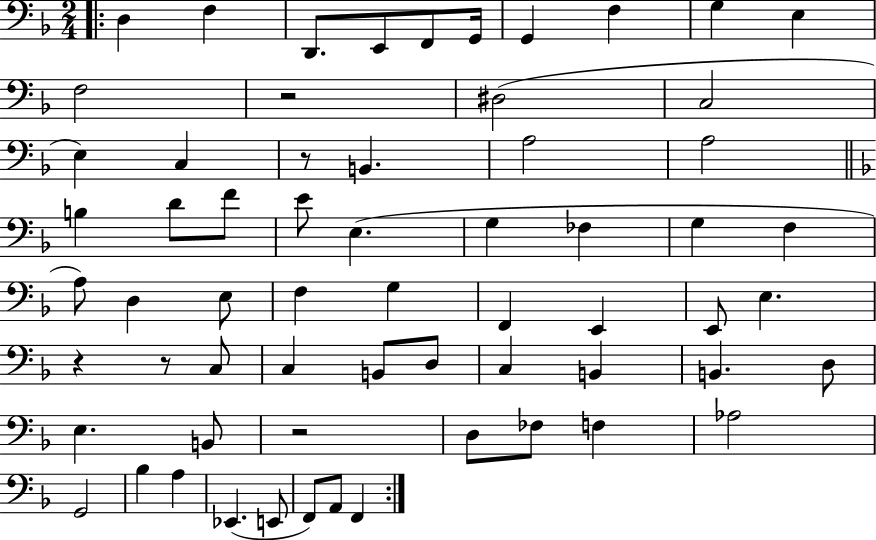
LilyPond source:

{
  \clef bass
  \numericTimeSignature
  \time 2/4
  \key f \major
  \repeat volta 2 { \bar ".|:" d4 f4 | d,8. e,8 f,8 g,16 | g,4 f4 | g4 e4 | \break f2 | r2 | dis2( | c2 | \break e4) c4 | r8 b,4. | a2 | a2 | \break \bar "||" \break \key f \major b4 d'8 f'8 | e'8 e4.( | g4 fes4 | g4 f4 | \break a8) d4 e8 | f4 g4 | f,4 e,4 | e,8 e4. | \break r4 r8 c8 | c4 b,8 d8 | c4 b,4 | b,4. d8 | \break e4. b,8 | r2 | d8 fes8 f4 | aes2 | \break g,2 | bes4 a4 | ees,4.( e,8 | f,8) a,8 f,4 | \break }
}